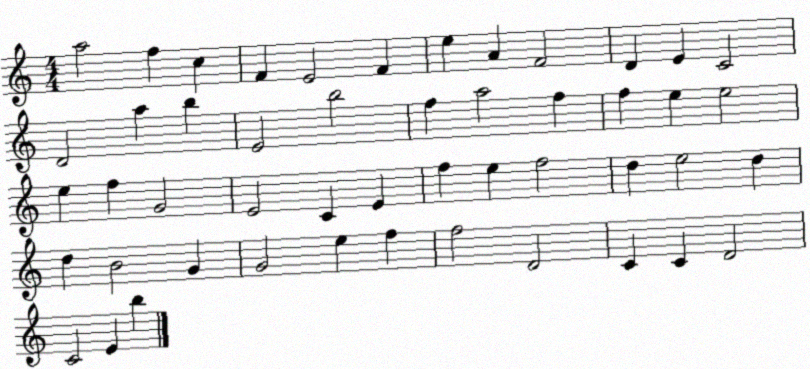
X:1
T:
M:4/4
L:1/8
K:C
a4 f2 c2 | F2 E4 F2 | e2 A2 F4 | D2 E2 C4 |
D4 a2 b2 | E4 b4 | f2 a4 f2 | f2 e2 e4 |
e2 f2 G4 | E4 C2 E2 | f2 e2 f4 | d2 e4 d2 |
d2 B4 G2 | G4 e2 f2 | f4 D4 | C2 C2 D4 |
C4 E2 b2 |]